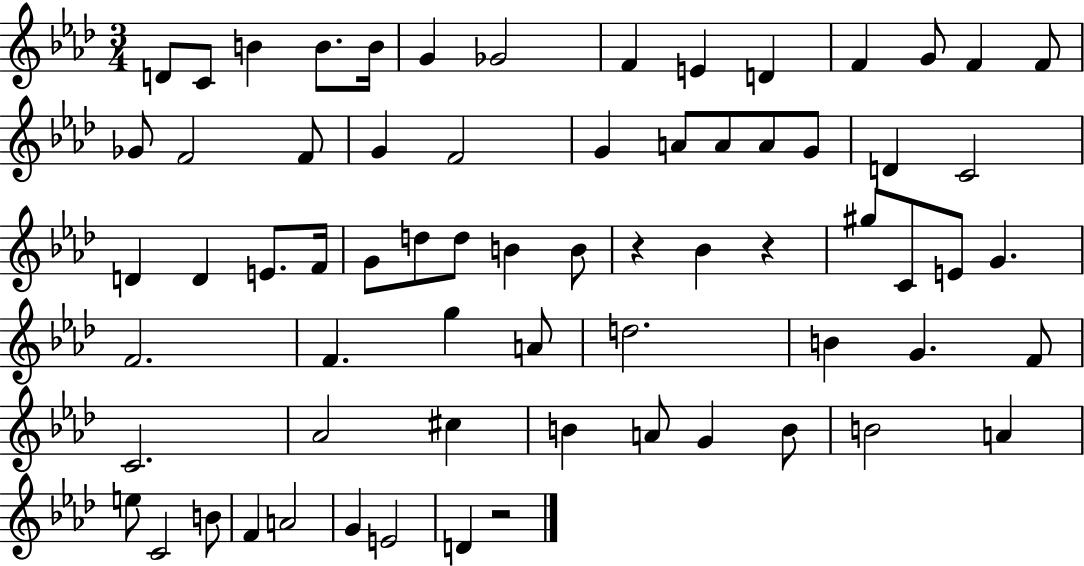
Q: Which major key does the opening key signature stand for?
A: Ab major